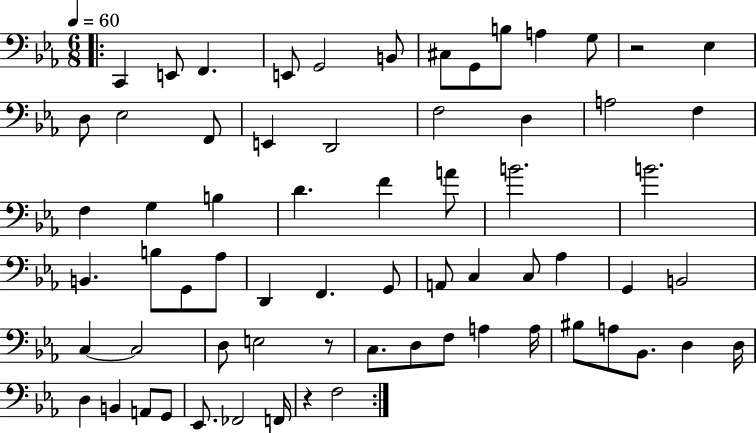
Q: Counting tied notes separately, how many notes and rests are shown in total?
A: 67